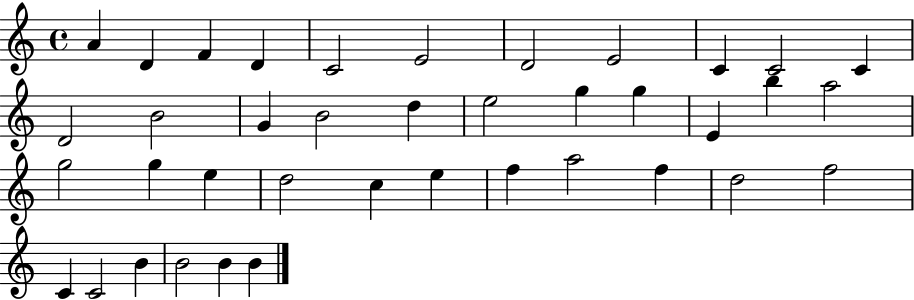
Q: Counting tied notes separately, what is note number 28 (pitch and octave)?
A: E5